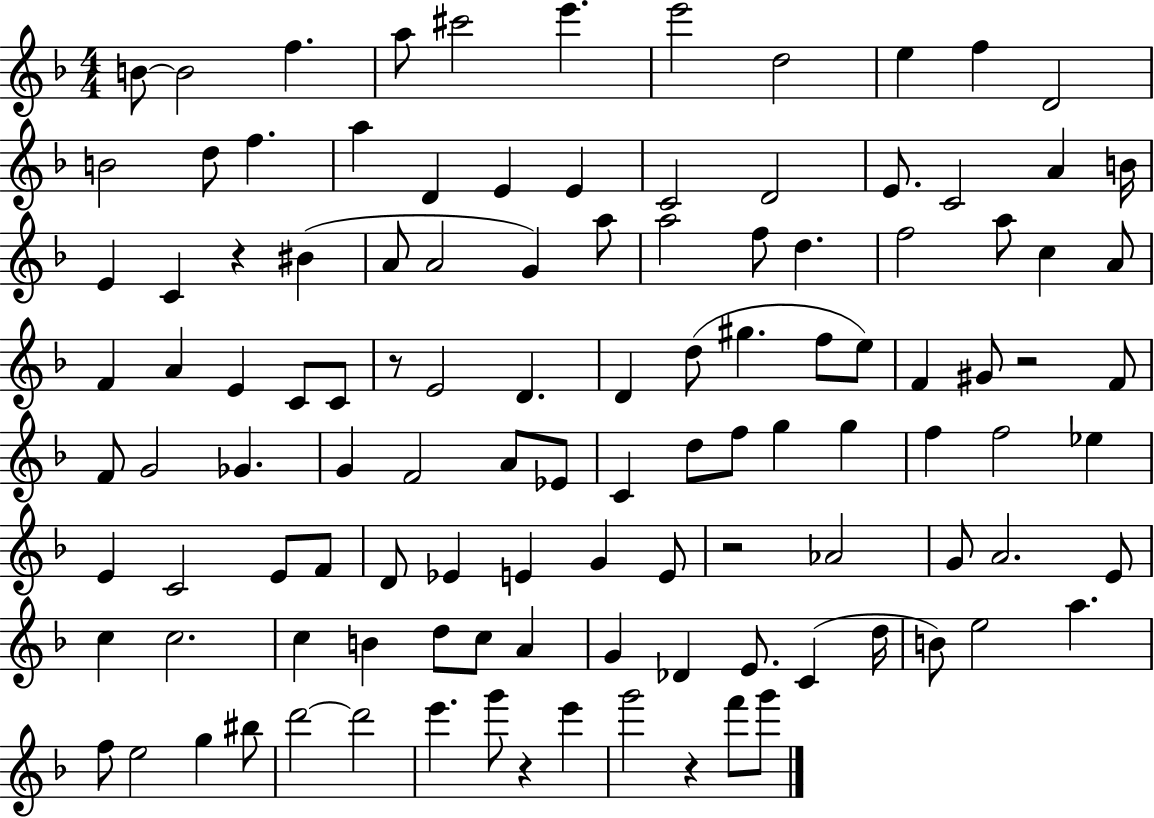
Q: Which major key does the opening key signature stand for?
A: F major